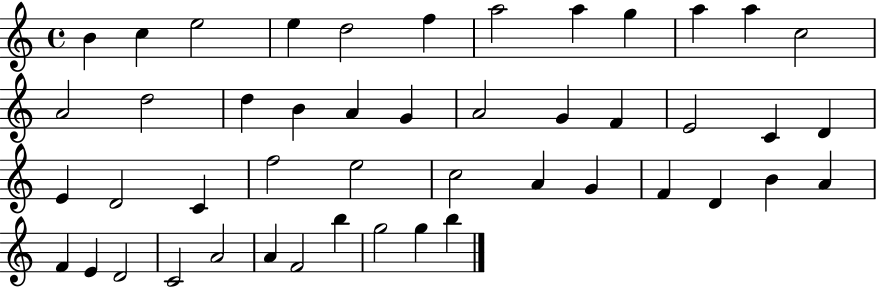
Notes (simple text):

B4/q C5/q E5/h E5/q D5/h F5/q A5/h A5/q G5/q A5/q A5/q C5/h A4/h D5/h D5/q B4/q A4/q G4/q A4/h G4/q F4/q E4/h C4/q D4/q E4/q D4/h C4/q F5/h E5/h C5/h A4/q G4/q F4/q D4/q B4/q A4/q F4/q E4/q D4/h C4/h A4/h A4/q F4/h B5/q G5/h G5/q B5/q